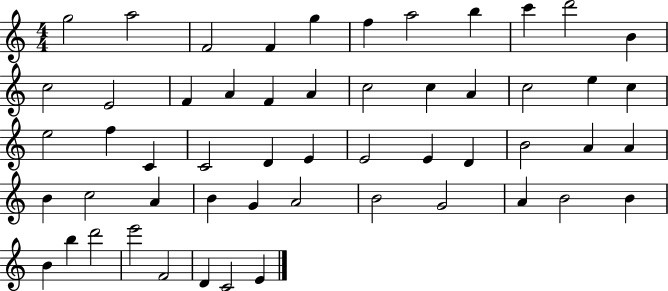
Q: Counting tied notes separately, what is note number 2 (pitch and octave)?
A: A5